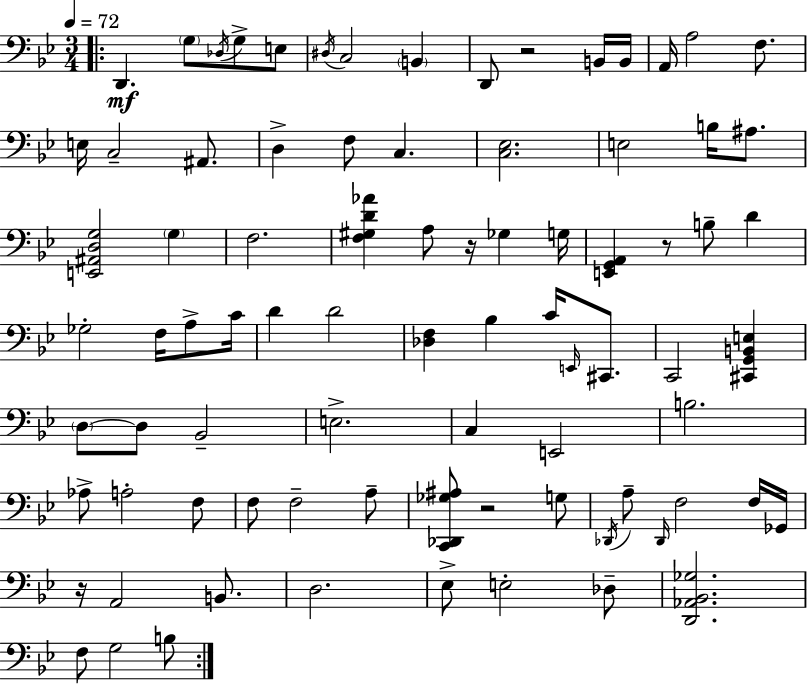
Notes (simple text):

D2/q. G3/e {Db3/s} G3/e E3/e {D#3/s} C3/h B2/q D2/e R/h B2/s B2/s A2/s A3/h F3/e. E3/s C3/h A#2/e. D3/q F3/e C3/q. [C3,Eb3]/h. E3/h B3/s A#3/e. [E2,A#2,D3,G3]/h G3/q F3/h. [F3,G#3,D4,Ab4]/q A3/e R/s Gb3/q G3/s [E2,G2,A2]/q R/e B3/e D4/q Gb3/h F3/s A3/e C4/s D4/q D4/h [Db3,F3]/q Bb3/q C4/s {E2/s} C#2/e. C2/h [C#2,G2,B2,E3]/q D3/e D3/e Bb2/h E3/h. C3/q E2/h B3/h. Ab3/e A3/h F3/e F3/e F3/h A3/e [C2,Db2,Gb3,A#3]/e R/h G3/e {Db2/s} A3/e {Db2/s} F3/h F3/s Gb2/s R/s A2/h B2/e. D3/h. Eb3/e E3/h Db3/e [D2,Ab2,Bb2,Gb3]/h. F3/e G3/h B3/e